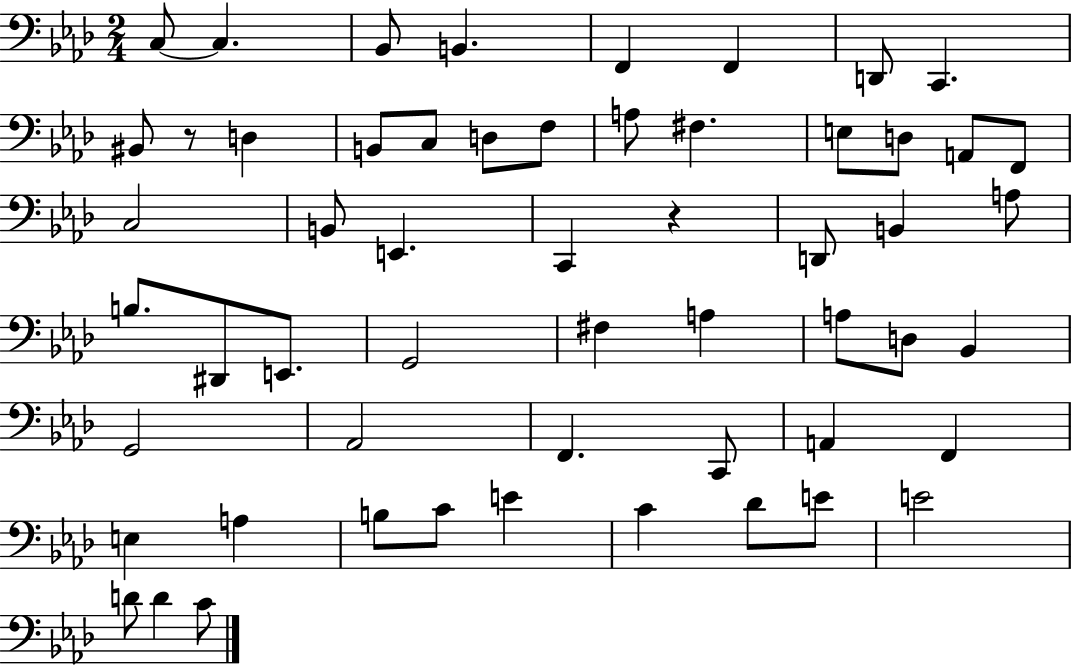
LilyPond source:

{
  \clef bass
  \numericTimeSignature
  \time 2/4
  \key aes \major
  c8~ c4. | bes,8 b,4. | f,4 f,4 | d,8 c,4. | \break bis,8 r8 d4 | b,8 c8 d8 f8 | a8 fis4. | e8 d8 a,8 f,8 | \break c2 | b,8 e,4. | c,4 r4 | d,8 b,4 a8 | \break b8. dis,8 e,8. | g,2 | fis4 a4 | a8 d8 bes,4 | \break g,2 | aes,2 | f,4. c,8 | a,4 f,4 | \break e4 a4 | b8 c'8 e'4 | c'4 des'8 e'8 | e'2 | \break d'8 d'4 c'8 | \bar "|."
}